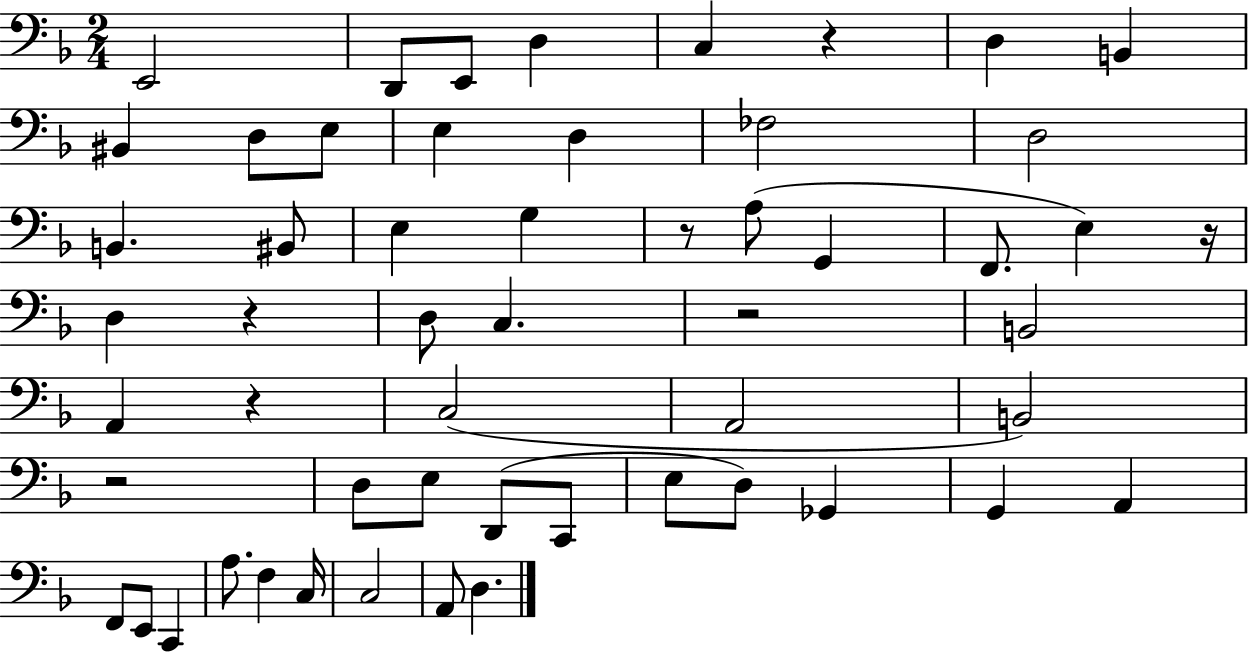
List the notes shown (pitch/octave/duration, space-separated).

E2/h D2/e E2/e D3/q C3/q R/q D3/q B2/q B#2/q D3/e E3/e E3/q D3/q Fb3/h D3/h B2/q. B#2/e E3/q G3/q R/e A3/e G2/q F2/e. E3/q R/s D3/q R/q D3/e C3/q. R/h B2/h A2/q R/q C3/h A2/h B2/h R/h D3/e E3/e D2/e C2/e E3/e D3/e Gb2/q G2/q A2/q F2/e E2/e C2/q A3/e. F3/q C3/s C3/h A2/e D3/q.